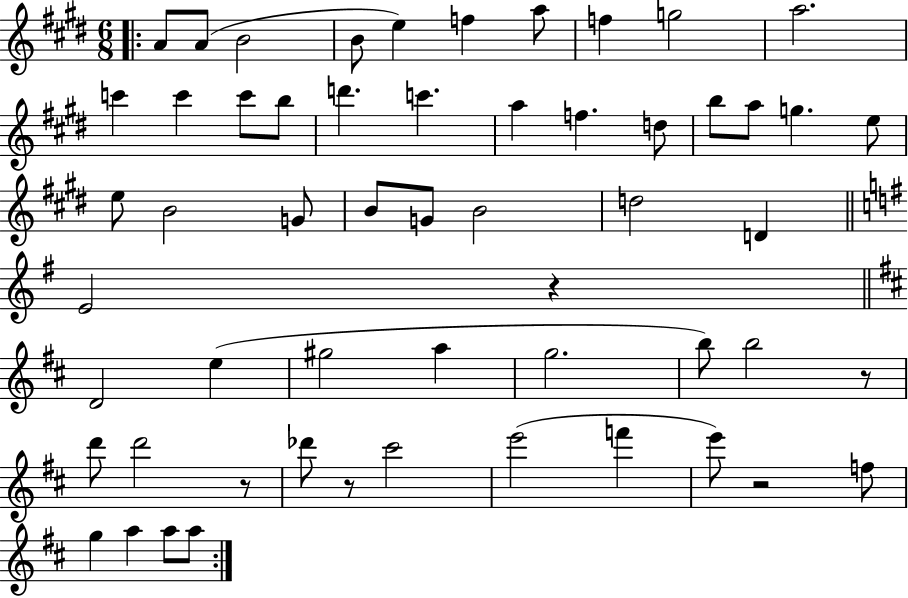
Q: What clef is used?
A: treble